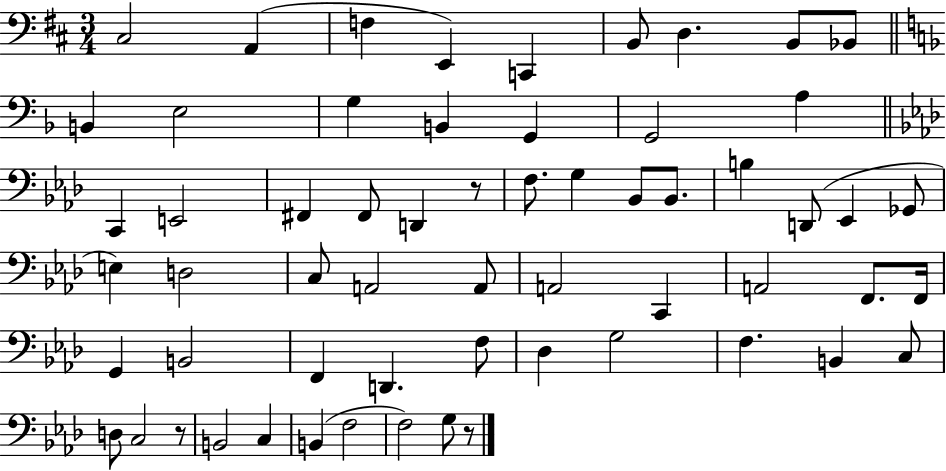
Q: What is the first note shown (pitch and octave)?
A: C#3